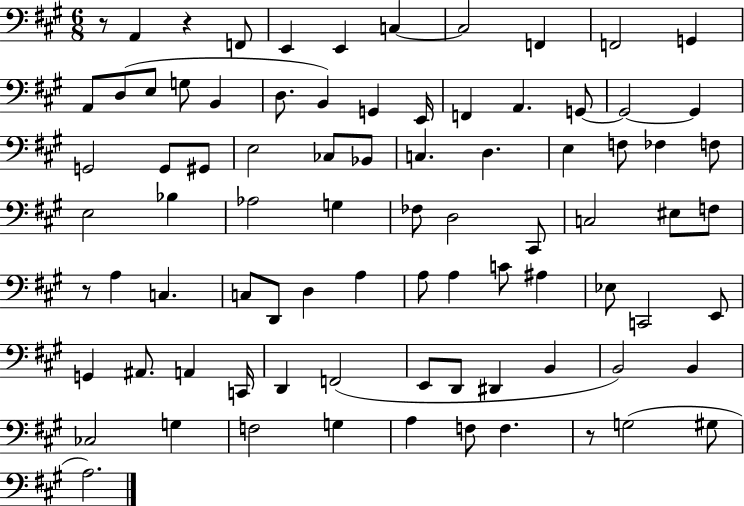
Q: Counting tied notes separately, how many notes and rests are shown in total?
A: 84